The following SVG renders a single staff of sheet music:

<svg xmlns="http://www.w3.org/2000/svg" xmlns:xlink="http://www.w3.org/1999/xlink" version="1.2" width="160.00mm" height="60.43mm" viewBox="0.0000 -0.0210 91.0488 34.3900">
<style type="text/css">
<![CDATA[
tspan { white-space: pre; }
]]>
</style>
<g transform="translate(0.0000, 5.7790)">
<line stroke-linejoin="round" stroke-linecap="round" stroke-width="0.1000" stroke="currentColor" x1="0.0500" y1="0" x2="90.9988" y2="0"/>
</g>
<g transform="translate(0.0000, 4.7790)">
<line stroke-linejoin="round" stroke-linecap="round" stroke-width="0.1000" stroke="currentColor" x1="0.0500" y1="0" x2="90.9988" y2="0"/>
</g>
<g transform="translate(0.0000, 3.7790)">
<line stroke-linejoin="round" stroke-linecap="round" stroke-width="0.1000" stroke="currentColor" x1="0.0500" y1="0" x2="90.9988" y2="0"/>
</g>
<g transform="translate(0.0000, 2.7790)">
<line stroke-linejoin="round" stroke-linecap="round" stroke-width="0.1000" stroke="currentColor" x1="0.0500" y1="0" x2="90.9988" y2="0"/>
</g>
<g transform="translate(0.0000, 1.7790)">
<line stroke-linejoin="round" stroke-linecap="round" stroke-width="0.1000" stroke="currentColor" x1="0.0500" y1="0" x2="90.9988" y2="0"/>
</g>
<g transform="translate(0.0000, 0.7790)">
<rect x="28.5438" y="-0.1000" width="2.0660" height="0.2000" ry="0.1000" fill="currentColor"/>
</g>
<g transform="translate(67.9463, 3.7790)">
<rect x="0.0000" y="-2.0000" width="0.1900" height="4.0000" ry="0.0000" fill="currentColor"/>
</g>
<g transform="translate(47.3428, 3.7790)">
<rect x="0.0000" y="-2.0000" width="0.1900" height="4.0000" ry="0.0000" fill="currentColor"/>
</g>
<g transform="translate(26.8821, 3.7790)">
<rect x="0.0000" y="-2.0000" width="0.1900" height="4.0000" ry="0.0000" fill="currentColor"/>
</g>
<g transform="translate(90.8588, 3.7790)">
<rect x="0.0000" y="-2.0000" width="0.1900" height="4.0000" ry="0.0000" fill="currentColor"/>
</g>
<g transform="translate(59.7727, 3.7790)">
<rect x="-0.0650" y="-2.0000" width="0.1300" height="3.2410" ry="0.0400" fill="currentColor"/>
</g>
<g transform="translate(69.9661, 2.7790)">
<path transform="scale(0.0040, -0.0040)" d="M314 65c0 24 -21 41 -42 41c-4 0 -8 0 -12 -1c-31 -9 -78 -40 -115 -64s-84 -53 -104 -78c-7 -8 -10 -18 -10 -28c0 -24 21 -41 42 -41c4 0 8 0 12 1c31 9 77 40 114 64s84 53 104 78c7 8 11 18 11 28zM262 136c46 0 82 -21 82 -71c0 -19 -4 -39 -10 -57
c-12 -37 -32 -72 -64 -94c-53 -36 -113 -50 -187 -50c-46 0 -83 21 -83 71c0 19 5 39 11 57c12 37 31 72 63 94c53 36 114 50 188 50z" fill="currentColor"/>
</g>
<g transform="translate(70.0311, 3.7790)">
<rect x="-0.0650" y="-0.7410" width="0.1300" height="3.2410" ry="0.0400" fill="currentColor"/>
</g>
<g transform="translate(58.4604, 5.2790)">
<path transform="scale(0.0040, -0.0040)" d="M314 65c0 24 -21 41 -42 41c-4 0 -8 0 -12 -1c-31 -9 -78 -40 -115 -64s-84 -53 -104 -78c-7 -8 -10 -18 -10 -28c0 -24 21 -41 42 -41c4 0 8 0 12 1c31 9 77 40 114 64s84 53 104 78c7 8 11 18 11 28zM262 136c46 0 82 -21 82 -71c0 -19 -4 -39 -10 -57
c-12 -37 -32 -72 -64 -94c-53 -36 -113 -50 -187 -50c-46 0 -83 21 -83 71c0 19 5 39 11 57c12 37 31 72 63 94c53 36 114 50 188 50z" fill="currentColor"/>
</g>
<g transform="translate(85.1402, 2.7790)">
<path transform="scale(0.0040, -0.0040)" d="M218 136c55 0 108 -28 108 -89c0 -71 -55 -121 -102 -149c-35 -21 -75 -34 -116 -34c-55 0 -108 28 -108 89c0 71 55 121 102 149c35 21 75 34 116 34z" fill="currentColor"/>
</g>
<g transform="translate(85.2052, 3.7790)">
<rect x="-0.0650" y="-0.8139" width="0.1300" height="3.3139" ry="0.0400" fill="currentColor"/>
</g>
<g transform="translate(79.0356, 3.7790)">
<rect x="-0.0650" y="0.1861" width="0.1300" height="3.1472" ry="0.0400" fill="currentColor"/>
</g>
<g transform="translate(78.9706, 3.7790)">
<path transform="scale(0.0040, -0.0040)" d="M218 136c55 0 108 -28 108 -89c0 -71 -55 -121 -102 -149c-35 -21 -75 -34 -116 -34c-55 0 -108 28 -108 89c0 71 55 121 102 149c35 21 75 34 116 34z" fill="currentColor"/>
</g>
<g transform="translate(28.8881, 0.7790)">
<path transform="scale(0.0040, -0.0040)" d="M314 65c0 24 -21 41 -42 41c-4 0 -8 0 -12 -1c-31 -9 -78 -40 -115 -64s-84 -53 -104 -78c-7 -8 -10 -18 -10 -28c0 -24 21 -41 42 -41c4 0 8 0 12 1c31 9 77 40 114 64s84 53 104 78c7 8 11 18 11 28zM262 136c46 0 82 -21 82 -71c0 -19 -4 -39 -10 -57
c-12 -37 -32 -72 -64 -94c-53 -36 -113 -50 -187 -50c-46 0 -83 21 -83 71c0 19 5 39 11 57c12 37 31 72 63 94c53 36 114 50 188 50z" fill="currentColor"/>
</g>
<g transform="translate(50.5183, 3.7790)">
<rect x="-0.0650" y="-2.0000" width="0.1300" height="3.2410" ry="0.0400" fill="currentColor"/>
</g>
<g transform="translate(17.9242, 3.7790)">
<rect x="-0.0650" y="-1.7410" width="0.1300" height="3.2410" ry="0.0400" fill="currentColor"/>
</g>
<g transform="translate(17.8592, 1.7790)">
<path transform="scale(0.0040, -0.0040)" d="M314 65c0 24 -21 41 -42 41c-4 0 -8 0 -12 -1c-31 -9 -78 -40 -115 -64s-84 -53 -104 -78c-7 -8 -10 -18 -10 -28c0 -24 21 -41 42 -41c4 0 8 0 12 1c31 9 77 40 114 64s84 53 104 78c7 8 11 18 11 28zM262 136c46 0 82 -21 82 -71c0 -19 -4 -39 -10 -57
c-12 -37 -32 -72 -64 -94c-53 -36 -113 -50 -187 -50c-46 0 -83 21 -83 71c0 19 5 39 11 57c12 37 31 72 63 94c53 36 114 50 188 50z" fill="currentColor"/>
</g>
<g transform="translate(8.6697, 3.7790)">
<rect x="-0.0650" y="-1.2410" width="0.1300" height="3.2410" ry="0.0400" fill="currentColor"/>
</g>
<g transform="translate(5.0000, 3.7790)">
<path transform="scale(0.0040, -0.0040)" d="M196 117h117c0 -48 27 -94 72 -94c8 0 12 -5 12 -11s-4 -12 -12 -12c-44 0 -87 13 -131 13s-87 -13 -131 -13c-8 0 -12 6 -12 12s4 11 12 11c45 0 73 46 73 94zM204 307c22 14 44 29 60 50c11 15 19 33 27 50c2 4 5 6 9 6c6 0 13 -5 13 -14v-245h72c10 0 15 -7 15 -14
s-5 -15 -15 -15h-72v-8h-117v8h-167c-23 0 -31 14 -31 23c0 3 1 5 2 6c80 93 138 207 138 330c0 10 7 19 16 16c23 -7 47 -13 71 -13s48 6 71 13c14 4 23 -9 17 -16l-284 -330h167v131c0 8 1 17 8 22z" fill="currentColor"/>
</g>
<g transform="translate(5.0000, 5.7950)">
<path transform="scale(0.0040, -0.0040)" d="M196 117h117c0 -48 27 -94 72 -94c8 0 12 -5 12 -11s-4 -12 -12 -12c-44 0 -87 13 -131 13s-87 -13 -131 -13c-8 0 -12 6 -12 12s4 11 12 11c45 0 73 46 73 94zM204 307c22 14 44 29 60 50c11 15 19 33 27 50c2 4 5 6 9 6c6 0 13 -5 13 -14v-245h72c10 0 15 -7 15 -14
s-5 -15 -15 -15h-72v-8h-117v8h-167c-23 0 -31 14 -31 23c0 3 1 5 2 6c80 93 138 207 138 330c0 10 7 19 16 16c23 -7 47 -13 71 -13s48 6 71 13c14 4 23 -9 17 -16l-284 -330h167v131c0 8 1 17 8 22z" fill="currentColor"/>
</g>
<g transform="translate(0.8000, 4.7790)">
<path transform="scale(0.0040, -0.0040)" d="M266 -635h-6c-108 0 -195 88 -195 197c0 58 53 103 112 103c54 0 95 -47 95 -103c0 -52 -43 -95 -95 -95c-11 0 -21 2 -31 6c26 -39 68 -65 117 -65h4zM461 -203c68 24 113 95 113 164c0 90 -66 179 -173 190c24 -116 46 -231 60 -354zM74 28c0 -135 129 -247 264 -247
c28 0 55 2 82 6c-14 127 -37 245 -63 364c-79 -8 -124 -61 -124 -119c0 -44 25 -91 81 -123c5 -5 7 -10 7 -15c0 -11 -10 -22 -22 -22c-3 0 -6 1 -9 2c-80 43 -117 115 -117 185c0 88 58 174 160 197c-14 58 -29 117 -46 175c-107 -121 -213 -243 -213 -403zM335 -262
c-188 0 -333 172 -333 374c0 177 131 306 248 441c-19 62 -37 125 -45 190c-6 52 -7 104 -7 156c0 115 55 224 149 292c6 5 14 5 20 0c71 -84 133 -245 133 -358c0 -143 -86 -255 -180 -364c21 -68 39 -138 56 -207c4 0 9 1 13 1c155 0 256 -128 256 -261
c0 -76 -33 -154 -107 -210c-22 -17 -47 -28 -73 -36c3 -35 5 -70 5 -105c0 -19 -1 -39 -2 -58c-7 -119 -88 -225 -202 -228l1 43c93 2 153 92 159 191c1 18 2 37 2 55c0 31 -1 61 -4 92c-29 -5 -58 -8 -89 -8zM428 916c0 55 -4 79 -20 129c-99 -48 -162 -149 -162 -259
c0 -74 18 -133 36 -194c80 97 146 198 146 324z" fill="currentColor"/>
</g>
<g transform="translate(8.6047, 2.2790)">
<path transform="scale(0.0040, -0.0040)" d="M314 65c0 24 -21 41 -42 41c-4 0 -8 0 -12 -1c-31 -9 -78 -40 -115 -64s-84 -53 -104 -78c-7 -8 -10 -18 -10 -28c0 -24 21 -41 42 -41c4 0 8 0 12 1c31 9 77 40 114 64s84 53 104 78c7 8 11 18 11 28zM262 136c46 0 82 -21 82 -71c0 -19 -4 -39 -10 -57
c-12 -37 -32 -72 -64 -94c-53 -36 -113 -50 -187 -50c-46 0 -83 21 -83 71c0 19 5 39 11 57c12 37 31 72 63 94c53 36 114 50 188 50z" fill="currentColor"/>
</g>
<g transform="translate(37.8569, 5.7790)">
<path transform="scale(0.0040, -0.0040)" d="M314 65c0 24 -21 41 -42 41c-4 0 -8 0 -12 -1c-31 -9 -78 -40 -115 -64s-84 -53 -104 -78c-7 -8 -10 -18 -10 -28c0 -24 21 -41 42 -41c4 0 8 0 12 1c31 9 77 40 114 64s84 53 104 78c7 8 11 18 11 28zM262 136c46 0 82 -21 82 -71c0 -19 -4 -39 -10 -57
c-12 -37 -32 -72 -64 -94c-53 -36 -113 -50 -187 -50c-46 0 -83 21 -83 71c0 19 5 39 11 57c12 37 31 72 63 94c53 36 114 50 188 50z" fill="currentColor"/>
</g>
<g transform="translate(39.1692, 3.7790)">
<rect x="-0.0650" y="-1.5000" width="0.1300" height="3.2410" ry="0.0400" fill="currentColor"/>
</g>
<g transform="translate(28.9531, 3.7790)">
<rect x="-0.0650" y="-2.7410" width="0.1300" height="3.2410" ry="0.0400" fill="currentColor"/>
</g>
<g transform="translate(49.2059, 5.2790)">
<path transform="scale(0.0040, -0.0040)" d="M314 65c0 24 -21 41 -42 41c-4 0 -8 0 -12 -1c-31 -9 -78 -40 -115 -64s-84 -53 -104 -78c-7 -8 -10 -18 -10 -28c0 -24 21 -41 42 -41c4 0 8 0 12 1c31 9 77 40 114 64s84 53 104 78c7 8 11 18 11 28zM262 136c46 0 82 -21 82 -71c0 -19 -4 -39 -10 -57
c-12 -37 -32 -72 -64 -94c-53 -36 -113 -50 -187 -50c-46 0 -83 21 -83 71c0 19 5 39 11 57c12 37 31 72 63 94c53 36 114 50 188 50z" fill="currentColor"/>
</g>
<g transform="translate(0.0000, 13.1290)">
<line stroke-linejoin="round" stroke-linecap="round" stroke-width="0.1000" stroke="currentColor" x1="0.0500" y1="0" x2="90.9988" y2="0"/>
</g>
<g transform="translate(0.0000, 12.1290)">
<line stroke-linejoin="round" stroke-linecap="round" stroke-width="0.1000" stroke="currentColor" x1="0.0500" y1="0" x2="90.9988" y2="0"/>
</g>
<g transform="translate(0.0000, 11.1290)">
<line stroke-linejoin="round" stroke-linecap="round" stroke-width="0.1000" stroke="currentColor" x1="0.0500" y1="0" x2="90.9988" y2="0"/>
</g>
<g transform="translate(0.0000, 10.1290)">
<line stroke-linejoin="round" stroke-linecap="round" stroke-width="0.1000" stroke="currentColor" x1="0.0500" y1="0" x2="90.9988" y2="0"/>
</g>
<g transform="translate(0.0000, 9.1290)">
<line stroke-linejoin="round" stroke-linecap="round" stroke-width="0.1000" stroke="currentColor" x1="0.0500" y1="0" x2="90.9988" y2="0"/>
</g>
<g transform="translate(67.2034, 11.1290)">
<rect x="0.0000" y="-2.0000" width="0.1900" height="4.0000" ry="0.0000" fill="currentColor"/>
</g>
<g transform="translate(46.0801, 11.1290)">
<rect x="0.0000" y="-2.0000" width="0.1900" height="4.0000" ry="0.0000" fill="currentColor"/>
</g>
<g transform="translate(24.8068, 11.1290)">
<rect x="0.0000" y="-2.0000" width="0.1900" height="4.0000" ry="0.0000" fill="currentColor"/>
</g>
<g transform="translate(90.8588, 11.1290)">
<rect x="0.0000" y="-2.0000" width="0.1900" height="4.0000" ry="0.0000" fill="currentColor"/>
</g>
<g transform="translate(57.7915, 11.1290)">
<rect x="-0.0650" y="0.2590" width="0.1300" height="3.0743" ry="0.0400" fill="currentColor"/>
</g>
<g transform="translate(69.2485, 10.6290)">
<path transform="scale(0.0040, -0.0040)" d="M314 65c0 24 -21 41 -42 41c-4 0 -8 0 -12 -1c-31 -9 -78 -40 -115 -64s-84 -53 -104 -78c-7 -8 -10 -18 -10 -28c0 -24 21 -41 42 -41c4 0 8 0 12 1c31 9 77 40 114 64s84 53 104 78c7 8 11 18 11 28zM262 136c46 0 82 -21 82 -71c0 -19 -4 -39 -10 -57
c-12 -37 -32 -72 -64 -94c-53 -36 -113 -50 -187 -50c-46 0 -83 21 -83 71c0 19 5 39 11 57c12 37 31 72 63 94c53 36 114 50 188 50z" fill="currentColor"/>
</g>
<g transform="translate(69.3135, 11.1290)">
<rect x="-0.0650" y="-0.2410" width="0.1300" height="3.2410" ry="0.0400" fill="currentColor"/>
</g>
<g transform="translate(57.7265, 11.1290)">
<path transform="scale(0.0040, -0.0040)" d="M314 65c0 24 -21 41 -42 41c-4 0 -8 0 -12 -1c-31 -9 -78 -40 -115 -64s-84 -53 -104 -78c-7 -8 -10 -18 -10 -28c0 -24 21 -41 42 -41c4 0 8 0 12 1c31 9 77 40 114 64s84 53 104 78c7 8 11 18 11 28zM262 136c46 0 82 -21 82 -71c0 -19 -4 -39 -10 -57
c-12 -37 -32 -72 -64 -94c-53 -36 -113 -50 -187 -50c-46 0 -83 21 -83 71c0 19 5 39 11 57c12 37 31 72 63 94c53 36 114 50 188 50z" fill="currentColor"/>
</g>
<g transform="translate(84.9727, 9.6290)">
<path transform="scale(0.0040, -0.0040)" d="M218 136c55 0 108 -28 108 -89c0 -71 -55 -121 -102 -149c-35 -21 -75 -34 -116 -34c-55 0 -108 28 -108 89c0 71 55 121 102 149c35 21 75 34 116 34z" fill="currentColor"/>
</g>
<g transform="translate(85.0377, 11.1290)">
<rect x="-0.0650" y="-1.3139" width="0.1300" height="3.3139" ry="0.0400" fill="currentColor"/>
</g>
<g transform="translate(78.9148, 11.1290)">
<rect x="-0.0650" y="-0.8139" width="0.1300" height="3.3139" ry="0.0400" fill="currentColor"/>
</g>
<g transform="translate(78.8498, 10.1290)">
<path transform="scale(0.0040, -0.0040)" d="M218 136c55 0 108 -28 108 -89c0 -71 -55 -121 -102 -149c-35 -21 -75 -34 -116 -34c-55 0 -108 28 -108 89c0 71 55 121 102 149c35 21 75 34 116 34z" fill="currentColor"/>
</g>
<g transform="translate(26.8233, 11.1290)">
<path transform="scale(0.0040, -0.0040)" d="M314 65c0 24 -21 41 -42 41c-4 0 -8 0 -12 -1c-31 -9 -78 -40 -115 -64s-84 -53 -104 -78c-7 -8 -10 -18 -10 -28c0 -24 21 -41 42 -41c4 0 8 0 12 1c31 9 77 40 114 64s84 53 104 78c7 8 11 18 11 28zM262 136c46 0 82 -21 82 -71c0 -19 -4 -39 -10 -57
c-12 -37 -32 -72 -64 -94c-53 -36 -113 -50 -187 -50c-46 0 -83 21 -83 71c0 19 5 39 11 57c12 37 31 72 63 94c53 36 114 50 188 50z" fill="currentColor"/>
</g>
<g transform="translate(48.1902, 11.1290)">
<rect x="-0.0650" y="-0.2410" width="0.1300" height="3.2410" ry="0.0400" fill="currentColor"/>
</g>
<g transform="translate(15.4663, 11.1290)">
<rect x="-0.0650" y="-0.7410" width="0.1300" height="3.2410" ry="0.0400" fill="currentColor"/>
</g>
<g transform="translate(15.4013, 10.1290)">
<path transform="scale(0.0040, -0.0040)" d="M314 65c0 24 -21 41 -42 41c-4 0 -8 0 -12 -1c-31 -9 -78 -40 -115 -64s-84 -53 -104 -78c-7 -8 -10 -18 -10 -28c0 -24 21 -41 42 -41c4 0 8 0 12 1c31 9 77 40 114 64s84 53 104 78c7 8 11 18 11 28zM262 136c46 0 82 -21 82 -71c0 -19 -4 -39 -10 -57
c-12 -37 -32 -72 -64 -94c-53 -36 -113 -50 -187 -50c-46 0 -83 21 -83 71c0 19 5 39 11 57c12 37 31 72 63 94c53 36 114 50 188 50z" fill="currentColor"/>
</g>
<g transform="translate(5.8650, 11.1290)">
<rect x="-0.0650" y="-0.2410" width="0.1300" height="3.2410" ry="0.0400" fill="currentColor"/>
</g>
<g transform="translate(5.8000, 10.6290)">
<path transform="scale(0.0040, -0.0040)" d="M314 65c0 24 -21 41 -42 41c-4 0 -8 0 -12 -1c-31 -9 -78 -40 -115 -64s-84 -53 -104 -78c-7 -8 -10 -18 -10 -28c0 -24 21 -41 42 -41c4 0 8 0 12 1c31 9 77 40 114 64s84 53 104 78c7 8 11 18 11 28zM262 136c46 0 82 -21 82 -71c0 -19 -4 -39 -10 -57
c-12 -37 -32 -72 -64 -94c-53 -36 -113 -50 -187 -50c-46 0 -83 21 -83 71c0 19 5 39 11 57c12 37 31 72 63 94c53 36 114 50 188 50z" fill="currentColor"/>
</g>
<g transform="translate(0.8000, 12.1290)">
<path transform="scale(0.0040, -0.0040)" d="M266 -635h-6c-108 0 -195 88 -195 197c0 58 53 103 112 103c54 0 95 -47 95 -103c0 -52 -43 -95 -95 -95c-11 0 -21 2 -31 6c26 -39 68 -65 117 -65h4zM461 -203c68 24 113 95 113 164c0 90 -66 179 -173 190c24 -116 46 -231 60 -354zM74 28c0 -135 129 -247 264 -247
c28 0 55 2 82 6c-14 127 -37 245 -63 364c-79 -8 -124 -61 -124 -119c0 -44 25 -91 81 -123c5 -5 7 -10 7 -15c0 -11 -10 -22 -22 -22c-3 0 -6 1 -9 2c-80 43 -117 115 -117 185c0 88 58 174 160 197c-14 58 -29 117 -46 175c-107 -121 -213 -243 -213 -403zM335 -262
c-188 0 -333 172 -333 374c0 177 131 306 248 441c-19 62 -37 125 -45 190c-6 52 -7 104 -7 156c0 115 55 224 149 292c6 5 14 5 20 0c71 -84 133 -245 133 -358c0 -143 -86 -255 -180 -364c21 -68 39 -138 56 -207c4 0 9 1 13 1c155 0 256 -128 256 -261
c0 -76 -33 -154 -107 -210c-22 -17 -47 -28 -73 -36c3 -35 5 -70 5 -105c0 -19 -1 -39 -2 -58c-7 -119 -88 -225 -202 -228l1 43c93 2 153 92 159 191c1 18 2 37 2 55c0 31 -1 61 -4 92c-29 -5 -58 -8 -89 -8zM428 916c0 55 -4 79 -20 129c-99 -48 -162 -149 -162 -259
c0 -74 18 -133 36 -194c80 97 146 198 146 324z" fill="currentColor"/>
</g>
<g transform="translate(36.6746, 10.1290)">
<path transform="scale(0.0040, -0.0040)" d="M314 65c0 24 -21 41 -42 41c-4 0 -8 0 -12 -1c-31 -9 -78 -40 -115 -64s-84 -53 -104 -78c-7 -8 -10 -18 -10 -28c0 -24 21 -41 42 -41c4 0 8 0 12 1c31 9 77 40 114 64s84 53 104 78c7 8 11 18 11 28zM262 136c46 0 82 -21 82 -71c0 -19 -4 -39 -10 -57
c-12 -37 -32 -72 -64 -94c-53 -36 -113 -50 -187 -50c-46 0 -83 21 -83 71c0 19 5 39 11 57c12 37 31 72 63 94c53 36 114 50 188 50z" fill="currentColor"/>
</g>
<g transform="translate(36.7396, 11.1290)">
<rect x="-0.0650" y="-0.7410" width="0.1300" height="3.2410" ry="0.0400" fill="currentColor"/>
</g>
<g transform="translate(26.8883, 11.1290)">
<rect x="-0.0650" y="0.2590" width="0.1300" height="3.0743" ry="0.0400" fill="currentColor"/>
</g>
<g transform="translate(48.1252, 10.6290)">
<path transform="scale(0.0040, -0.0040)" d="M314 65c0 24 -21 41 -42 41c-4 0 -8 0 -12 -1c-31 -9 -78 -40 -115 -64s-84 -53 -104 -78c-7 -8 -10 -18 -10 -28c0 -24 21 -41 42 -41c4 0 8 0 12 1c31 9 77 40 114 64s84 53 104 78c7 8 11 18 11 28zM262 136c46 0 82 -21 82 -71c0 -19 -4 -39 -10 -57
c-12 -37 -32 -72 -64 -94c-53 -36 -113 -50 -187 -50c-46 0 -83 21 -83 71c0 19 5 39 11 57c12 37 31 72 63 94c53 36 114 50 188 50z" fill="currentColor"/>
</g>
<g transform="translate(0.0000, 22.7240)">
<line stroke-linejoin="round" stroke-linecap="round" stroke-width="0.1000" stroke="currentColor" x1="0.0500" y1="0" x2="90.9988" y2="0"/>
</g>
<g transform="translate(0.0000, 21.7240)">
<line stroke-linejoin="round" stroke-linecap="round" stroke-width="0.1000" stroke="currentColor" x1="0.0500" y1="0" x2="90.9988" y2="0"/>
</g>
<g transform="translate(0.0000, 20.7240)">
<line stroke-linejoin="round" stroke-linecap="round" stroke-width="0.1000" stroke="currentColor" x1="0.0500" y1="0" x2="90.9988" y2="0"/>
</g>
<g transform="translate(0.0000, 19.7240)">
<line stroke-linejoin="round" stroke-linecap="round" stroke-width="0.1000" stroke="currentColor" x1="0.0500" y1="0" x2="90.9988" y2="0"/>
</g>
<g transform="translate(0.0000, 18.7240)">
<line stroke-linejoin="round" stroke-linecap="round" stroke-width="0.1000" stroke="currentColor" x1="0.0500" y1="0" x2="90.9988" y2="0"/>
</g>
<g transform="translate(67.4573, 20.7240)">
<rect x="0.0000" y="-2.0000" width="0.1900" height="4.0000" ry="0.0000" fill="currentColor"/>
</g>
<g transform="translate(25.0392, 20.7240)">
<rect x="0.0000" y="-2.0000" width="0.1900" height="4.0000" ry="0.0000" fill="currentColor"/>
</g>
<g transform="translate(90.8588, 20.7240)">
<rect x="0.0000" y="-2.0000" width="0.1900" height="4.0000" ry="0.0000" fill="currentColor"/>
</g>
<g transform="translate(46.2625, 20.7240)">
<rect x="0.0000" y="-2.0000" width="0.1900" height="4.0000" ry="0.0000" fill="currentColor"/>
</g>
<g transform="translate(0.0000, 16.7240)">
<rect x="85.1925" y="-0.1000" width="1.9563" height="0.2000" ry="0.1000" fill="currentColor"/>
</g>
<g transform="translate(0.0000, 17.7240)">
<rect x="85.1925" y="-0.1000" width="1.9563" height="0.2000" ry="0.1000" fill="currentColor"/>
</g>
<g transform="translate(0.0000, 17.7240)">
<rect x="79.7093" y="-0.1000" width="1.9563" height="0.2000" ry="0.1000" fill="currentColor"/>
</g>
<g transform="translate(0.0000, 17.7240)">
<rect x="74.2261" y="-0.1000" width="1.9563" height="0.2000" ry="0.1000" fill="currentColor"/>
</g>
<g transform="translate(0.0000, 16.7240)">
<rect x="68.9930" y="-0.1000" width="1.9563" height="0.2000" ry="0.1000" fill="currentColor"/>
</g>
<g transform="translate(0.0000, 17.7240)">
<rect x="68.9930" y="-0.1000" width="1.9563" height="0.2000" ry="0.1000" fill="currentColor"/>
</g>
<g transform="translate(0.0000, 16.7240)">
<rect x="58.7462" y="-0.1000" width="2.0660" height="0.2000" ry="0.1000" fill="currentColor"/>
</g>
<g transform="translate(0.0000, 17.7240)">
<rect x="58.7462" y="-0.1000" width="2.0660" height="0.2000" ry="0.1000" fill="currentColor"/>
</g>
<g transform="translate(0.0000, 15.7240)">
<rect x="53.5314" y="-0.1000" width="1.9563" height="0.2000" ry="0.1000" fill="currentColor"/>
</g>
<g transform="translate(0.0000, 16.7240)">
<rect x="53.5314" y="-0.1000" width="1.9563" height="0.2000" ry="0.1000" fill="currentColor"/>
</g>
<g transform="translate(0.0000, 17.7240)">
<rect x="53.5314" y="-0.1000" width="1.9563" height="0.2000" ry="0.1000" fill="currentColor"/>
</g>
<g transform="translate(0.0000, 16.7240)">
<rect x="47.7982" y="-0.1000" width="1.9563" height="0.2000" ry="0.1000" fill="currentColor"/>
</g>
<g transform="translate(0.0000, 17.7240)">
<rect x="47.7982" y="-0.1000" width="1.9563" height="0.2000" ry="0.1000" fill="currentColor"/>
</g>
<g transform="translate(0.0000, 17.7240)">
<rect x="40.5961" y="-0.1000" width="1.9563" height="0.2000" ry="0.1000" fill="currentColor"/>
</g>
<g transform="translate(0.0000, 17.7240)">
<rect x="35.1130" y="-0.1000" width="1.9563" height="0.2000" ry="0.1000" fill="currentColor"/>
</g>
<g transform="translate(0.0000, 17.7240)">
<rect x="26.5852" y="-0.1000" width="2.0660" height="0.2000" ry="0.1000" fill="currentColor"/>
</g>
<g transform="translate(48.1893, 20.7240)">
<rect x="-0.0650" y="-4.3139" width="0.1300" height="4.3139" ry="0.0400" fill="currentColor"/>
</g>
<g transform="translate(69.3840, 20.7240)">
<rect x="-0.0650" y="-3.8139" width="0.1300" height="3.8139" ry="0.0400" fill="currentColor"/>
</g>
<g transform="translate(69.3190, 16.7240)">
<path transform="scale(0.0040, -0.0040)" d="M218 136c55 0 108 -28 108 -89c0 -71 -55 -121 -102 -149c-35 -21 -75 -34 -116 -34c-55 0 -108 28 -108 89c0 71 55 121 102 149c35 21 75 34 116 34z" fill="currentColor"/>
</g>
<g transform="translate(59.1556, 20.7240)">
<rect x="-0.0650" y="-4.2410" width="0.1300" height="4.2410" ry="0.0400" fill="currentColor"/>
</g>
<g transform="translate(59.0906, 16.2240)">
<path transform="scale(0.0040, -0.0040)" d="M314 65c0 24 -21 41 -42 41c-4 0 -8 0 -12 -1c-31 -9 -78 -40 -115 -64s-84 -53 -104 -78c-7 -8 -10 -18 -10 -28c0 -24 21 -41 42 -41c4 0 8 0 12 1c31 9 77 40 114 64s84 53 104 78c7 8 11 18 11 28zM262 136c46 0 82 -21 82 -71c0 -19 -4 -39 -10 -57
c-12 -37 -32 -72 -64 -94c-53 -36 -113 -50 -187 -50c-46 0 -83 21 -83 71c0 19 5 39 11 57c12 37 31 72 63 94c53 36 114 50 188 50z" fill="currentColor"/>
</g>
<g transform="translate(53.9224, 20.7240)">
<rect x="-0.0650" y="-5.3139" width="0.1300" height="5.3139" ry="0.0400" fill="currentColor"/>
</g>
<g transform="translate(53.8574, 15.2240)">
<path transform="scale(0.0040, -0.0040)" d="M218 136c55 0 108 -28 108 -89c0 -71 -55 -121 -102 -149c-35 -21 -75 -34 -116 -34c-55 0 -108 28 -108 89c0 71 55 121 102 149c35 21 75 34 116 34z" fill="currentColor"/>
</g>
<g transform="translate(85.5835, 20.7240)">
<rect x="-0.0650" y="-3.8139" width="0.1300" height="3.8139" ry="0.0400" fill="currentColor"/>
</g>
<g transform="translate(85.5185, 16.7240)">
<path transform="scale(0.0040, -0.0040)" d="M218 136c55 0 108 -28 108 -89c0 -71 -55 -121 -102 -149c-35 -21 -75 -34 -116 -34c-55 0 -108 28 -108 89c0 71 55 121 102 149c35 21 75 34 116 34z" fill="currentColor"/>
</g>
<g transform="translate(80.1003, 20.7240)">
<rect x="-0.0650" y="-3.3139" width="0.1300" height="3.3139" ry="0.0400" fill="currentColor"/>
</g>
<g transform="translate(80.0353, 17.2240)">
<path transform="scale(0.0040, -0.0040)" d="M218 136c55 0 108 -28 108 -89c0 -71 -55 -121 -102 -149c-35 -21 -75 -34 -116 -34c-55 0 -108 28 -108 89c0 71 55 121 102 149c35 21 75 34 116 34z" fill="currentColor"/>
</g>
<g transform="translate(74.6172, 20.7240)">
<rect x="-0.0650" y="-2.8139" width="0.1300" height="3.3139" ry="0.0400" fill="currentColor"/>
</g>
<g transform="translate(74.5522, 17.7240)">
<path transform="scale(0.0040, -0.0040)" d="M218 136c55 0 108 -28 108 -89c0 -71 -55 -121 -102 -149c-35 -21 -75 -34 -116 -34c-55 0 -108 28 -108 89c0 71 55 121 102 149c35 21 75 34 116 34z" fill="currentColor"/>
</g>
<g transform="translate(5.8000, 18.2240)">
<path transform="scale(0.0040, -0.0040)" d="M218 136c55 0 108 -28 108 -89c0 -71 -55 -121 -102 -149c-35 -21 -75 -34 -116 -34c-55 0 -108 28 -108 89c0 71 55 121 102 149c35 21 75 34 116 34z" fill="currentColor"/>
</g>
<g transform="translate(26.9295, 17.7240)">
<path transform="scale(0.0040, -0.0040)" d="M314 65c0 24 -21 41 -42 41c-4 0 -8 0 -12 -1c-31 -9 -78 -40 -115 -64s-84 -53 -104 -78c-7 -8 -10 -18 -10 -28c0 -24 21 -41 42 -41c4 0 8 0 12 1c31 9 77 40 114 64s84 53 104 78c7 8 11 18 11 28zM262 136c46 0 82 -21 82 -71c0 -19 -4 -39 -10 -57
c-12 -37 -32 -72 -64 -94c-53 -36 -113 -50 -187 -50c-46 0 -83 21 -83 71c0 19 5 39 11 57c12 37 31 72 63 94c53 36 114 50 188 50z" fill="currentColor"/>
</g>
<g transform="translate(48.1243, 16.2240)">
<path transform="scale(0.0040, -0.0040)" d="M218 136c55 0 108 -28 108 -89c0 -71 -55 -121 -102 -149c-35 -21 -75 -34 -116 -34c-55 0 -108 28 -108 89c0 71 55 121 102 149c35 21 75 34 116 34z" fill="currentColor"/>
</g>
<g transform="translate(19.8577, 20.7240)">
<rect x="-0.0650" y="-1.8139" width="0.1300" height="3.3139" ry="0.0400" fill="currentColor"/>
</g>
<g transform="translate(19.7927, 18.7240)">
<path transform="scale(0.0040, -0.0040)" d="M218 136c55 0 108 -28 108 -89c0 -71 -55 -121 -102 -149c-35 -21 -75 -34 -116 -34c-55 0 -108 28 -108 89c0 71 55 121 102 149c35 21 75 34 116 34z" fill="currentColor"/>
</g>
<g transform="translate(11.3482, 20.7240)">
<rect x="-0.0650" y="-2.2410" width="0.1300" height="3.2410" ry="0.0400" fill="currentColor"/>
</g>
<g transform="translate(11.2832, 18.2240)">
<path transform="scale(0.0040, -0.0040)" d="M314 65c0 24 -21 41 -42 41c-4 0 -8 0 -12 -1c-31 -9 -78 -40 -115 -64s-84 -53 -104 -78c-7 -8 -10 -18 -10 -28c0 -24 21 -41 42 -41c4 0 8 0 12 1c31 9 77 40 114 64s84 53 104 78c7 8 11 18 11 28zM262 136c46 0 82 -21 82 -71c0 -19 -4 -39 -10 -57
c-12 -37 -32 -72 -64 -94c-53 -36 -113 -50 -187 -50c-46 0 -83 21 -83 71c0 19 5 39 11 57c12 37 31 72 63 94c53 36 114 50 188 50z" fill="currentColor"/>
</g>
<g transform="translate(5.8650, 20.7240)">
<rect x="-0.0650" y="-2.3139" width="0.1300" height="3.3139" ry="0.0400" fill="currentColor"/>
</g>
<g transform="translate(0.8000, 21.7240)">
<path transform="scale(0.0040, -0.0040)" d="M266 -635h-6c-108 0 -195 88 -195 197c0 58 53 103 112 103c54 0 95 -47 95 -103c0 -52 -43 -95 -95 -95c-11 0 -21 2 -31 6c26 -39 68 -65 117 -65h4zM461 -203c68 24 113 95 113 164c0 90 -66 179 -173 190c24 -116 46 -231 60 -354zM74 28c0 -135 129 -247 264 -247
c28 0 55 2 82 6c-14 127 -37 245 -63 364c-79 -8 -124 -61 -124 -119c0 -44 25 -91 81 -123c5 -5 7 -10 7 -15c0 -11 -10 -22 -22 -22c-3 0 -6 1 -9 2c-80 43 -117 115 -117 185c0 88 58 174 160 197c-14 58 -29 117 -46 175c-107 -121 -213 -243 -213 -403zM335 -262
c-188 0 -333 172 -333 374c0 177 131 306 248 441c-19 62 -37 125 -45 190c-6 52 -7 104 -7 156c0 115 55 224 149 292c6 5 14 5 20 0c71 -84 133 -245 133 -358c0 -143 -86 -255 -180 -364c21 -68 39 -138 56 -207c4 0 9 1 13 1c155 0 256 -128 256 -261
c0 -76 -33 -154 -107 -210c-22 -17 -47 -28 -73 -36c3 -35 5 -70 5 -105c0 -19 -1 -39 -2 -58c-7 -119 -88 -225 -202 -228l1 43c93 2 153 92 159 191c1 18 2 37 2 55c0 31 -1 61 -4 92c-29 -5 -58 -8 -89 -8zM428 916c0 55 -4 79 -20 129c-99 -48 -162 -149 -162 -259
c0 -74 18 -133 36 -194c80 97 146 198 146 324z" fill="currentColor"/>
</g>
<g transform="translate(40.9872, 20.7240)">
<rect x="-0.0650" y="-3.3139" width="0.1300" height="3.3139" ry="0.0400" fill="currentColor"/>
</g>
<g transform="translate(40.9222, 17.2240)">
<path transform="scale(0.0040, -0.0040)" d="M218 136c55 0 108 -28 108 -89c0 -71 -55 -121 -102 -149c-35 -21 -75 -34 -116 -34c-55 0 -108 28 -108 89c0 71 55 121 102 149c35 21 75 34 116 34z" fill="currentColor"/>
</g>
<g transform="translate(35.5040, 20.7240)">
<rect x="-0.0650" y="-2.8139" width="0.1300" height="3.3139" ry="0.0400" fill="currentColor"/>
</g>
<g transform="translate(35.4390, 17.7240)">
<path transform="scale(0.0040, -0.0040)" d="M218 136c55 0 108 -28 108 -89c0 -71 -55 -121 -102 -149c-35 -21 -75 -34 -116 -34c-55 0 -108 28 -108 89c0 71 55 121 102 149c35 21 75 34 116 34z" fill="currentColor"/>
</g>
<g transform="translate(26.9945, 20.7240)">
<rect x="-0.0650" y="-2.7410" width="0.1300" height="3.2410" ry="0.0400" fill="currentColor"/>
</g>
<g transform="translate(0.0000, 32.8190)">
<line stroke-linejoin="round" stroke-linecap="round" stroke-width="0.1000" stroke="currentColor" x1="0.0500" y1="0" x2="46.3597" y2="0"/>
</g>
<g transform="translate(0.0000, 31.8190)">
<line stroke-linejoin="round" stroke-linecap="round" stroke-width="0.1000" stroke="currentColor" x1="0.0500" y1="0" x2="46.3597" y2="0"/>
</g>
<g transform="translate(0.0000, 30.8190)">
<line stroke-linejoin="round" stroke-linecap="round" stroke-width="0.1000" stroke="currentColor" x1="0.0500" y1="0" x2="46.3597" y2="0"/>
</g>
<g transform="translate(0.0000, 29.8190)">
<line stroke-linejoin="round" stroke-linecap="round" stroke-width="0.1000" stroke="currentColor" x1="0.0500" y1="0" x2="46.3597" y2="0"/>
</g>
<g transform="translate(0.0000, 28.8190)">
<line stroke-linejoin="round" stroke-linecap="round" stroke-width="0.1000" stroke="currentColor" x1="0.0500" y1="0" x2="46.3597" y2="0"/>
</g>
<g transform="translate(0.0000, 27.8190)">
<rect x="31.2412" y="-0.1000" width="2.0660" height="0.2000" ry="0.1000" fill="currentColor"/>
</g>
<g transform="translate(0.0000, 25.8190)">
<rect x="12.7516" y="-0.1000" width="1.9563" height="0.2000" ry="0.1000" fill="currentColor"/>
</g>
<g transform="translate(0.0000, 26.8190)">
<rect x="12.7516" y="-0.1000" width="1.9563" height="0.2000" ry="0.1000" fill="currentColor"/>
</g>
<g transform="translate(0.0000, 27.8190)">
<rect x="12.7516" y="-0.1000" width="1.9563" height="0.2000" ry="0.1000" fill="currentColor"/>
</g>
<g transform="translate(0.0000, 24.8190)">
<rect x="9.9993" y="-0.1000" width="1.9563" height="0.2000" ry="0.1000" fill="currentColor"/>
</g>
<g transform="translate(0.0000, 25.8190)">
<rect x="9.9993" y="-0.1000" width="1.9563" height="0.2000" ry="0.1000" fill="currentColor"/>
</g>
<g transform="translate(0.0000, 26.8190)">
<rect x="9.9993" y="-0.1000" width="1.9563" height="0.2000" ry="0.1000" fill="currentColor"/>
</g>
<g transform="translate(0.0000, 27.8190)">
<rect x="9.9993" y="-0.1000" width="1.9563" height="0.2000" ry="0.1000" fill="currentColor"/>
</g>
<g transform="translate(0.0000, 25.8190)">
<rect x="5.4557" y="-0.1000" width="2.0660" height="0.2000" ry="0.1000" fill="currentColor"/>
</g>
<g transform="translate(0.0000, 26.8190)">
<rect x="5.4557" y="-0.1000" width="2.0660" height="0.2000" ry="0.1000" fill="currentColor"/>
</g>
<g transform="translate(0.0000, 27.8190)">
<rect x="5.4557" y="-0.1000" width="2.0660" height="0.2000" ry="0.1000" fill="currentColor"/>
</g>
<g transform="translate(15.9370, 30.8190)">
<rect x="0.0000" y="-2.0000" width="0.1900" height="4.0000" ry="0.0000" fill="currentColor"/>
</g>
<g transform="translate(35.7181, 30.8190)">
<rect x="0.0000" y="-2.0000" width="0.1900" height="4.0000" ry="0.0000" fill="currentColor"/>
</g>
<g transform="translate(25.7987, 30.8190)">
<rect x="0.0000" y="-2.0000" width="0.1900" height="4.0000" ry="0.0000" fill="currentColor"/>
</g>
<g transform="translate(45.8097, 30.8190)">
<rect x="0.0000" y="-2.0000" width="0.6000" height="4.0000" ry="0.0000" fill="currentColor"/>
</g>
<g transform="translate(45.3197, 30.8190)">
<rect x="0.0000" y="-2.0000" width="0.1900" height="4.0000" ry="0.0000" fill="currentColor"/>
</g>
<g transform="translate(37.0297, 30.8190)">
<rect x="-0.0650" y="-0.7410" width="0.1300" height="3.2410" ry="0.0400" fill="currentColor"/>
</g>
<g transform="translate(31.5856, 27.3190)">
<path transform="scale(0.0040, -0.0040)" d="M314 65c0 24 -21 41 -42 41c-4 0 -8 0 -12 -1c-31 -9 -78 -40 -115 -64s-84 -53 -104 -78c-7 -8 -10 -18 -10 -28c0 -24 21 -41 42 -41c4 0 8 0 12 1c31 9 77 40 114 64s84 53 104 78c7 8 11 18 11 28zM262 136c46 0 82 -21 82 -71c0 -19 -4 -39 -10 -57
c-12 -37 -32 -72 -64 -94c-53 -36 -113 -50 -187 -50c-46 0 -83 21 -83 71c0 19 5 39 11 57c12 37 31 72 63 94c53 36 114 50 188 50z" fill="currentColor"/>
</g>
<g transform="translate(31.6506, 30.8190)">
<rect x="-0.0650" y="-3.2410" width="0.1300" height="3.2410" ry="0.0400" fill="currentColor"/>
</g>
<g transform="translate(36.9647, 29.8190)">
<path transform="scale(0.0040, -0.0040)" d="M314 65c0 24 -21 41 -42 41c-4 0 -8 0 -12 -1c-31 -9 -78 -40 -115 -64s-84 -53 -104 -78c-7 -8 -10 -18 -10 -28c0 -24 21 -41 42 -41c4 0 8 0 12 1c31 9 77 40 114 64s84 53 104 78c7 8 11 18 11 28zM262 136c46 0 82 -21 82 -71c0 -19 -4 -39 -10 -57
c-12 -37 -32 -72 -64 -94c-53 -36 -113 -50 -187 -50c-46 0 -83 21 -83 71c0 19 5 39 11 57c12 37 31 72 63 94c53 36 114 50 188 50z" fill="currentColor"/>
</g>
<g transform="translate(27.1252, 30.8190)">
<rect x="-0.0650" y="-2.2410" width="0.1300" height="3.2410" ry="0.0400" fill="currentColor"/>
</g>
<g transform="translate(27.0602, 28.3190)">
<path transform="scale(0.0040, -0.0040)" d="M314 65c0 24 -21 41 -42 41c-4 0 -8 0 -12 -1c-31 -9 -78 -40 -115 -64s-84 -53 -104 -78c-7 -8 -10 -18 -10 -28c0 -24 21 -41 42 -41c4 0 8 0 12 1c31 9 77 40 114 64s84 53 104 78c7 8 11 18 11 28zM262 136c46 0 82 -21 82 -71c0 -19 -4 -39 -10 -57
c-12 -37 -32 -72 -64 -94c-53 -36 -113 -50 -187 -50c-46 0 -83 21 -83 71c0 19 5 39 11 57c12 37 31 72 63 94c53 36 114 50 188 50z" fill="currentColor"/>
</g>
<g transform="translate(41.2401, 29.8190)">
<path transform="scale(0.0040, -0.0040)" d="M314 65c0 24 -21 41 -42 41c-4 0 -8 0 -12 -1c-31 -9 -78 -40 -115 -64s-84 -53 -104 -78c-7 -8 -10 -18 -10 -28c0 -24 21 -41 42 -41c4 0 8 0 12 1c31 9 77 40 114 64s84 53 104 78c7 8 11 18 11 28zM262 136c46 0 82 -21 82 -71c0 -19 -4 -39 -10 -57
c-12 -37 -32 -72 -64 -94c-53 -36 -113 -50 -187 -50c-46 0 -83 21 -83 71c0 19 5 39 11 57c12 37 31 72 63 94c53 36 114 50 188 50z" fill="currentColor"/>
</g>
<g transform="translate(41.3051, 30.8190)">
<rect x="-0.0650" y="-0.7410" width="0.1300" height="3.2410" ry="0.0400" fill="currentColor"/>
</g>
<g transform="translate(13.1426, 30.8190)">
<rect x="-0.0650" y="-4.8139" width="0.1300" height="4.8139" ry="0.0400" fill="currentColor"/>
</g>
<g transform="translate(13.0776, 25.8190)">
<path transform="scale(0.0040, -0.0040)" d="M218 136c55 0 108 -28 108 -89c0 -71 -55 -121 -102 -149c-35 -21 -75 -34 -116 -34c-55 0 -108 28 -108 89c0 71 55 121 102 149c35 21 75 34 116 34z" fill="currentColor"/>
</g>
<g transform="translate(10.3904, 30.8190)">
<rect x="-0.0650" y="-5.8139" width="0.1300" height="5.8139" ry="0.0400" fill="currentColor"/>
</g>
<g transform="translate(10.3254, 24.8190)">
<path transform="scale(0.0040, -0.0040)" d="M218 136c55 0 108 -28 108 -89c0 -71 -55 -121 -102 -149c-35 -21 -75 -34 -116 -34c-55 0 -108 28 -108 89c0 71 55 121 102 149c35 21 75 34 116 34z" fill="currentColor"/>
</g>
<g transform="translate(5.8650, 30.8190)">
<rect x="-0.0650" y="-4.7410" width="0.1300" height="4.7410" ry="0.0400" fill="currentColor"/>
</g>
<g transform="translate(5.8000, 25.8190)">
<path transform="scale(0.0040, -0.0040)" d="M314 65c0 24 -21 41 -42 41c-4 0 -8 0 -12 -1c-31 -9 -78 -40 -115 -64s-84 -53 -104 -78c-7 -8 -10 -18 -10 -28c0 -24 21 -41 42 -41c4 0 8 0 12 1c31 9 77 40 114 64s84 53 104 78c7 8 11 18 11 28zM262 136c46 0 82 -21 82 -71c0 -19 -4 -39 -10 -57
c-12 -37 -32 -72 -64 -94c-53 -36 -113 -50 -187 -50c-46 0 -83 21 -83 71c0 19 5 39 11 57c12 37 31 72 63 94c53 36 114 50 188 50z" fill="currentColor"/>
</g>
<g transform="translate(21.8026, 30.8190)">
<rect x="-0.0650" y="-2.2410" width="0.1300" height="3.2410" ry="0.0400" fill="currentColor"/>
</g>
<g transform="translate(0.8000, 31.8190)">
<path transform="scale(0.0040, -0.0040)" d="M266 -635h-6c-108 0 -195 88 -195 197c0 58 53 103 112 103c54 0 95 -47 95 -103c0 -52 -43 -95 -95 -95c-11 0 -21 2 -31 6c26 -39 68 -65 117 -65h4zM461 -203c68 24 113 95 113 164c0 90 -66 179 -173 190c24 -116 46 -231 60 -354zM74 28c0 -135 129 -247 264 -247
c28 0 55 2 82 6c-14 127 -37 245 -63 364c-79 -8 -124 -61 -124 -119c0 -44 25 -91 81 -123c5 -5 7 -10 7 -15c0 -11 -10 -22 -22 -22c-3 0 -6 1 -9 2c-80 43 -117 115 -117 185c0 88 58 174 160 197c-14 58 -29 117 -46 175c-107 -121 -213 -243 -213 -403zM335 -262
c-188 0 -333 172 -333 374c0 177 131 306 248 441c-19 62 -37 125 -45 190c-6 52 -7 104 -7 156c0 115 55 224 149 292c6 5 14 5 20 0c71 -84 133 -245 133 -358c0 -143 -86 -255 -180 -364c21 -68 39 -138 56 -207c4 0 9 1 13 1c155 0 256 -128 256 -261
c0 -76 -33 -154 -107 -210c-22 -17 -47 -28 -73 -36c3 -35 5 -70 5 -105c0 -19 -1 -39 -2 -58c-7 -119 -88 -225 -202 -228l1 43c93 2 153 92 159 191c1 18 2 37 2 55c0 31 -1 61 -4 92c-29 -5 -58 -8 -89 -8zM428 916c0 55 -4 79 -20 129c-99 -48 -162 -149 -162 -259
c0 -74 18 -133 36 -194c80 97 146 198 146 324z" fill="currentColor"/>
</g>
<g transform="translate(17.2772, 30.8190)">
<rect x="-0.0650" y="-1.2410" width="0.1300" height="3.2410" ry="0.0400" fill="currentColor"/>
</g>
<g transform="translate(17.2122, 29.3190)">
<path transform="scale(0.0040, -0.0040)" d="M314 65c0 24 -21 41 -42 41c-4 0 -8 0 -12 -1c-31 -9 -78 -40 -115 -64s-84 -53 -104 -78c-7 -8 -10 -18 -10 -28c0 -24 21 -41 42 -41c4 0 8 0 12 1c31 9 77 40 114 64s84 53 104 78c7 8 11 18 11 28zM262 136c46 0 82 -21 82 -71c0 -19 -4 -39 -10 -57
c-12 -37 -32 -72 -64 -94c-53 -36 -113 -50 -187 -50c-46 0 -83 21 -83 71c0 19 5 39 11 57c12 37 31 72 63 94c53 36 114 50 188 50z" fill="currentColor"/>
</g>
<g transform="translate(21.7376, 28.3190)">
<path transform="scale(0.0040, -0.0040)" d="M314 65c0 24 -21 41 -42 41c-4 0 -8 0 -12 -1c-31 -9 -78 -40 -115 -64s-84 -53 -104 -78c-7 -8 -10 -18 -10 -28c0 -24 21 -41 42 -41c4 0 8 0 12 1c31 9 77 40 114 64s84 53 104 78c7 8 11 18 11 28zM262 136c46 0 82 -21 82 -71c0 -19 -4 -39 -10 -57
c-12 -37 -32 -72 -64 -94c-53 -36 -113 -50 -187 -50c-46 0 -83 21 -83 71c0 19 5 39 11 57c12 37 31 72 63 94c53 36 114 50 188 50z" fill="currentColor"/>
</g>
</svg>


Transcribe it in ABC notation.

X:1
T:
M:4/4
L:1/8
K:C
e4 f4 | a4 E4 | F4 F4 | d4 B2 d2 |
c4 d4 | B4 d4 | c4 B4 | c4 d2 e2 |
g2 g4 f2 | a4 a2 b2 | d'2 f'2 d'4 | c'2 a2 b2 c'2 |
e'4 g'2 e'2 | e4 g4 | g4 b4 | d4 d4 |]